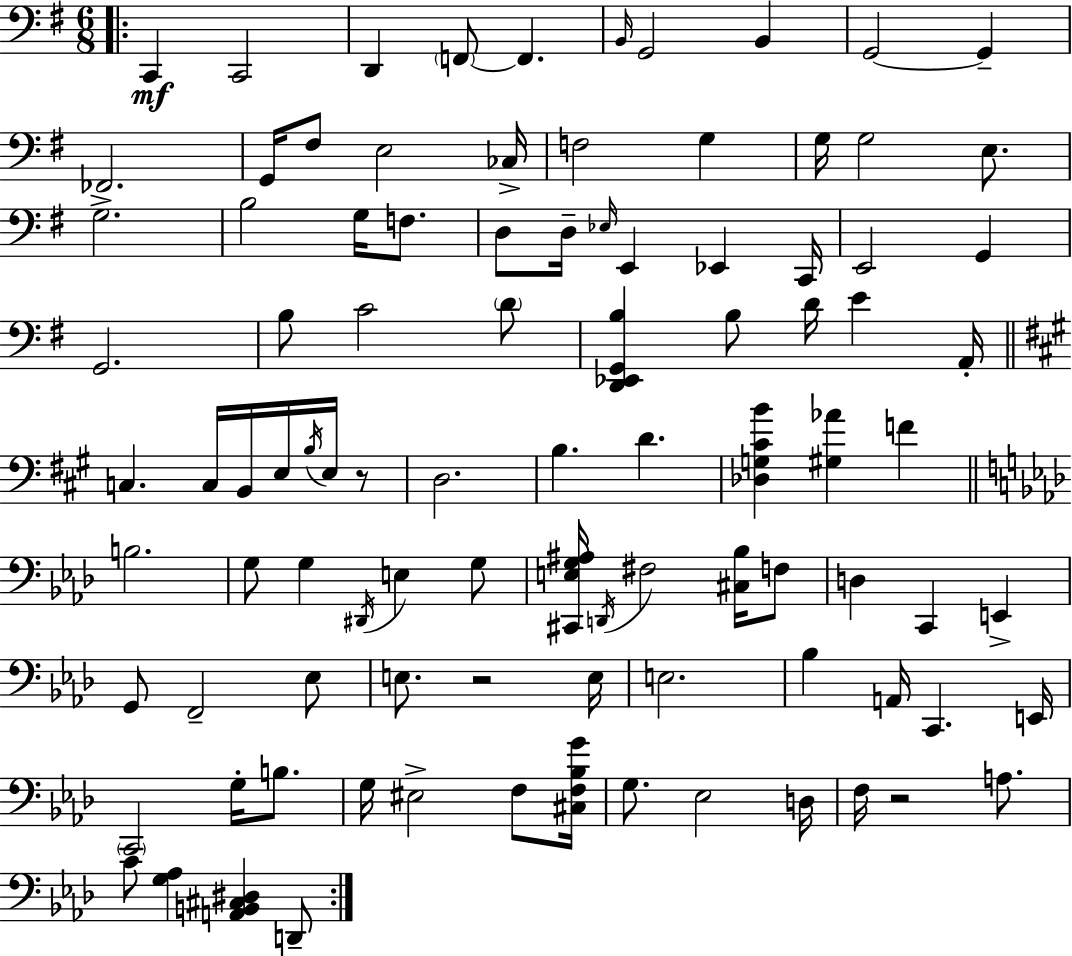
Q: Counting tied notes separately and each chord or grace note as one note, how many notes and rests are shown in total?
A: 96